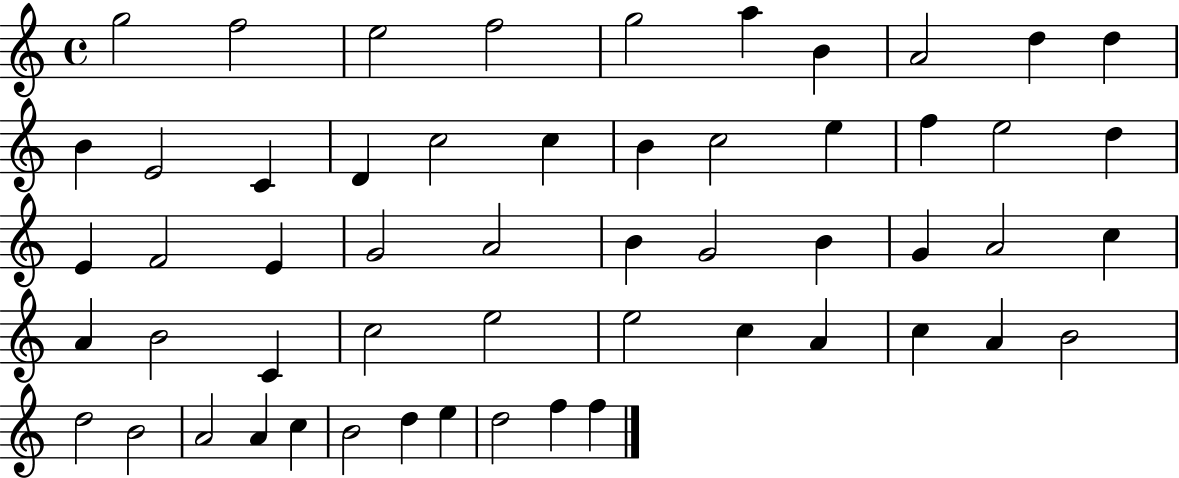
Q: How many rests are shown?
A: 0